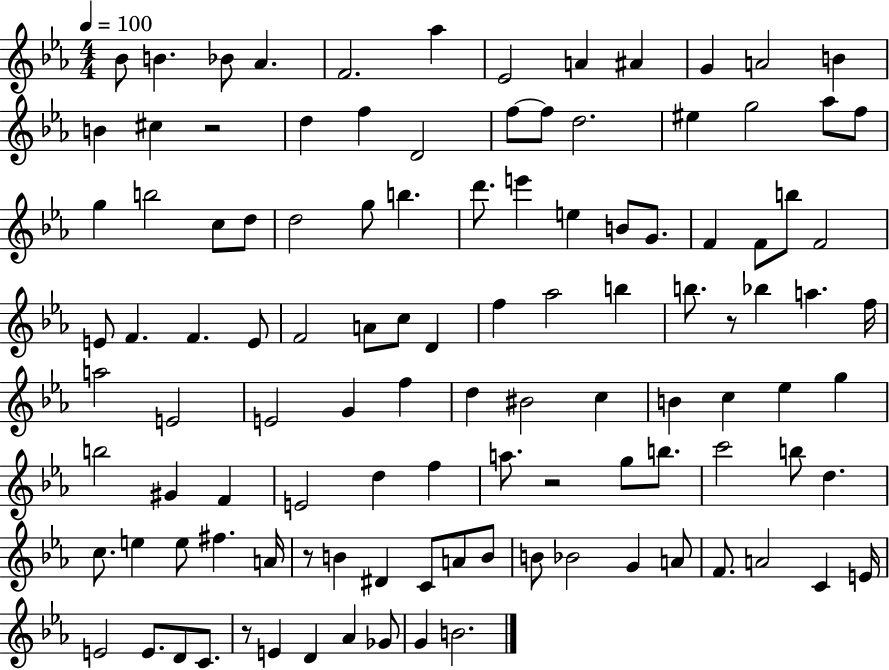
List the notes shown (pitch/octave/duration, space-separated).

Bb4/e B4/q. Bb4/e Ab4/q. F4/h. Ab5/q Eb4/h A4/q A#4/q G4/q A4/h B4/q B4/q C#5/q R/h D5/q F5/q D4/h F5/e F5/e D5/h. E#5/q G5/h Ab5/e F5/e G5/q B5/h C5/e D5/e D5/h G5/e B5/q. D6/e. E6/q E5/q B4/e G4/e. F4/q F4/e B5/e F4/h E4/e F4/q. F4/q. E4/e F4/h A4/e C5/e D4/q F5/q Ab5/h B5/q B5/e. R/e Bb5/q A5/q. F5/s A5/h E4/h E4/h G4/q F5/q D5/q B#4/h C5/q B4/q C5/q Eb5/q G5/q B5/h G#4/q F4/q E4/h D5/q F5/q A5/e. R/h G5/e B5/e. C6/h B5/e D5/q. C5/e. E5/q E5/e F#5/q. A4/s R/e B4/q D#4/q C4/e A4/e B4/e B4/e Bb4/h G4/q A4/e F4/e. A4/h C4/q E4/s E4/h E4/e. D4/e C4/e. R/e E4/q D4/q Ab4/q Gb4/e G4/q B4/h.